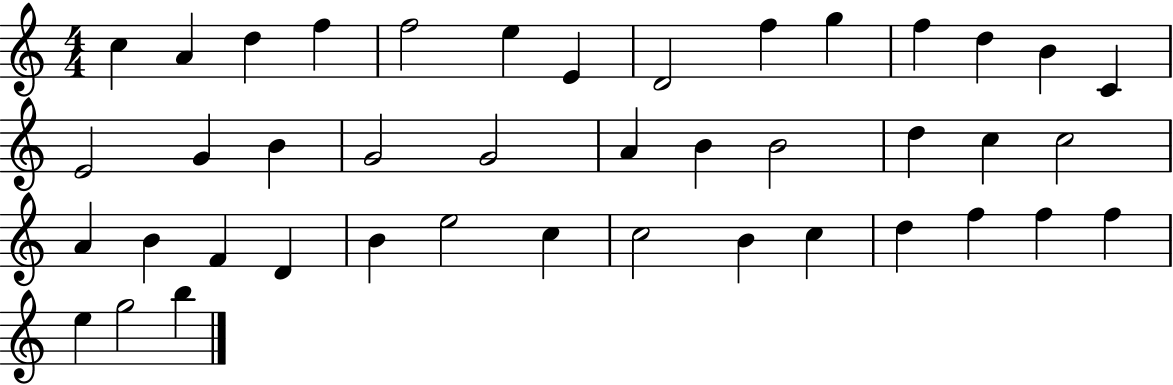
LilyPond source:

{
  \clef treble
  \numericTimeSignature
  \time 4/4
  \key c \major
  c''4 a'4 d''4 f''4 | f''2 e''4 e'4 | d'2 f''4 g''4 | f''4 d''4 b'4 c'4 | \break e'2 g'4 b'4 | g'2 g'2 | a'4 b'4 b'2 | d''4 c''4 c''2 | \break a'4 b'4 f'4 d'4 | b'4 e''2 c''4 | c''2 b'4 c''4 | d''4 f''4 f''4 f''4 | \break e''4 g''2 b''4 | \bar "|."
}